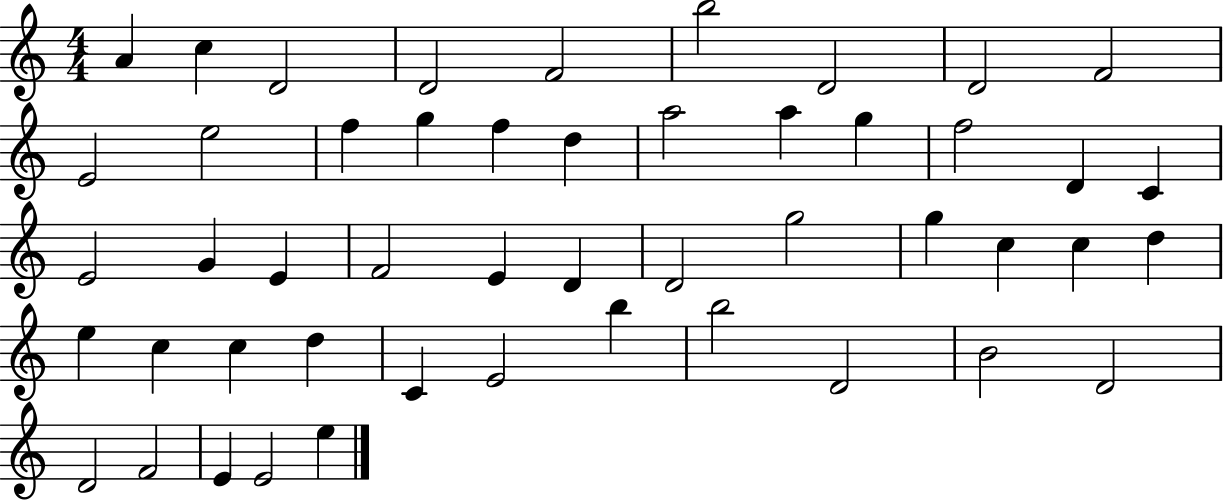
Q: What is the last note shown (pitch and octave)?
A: E5